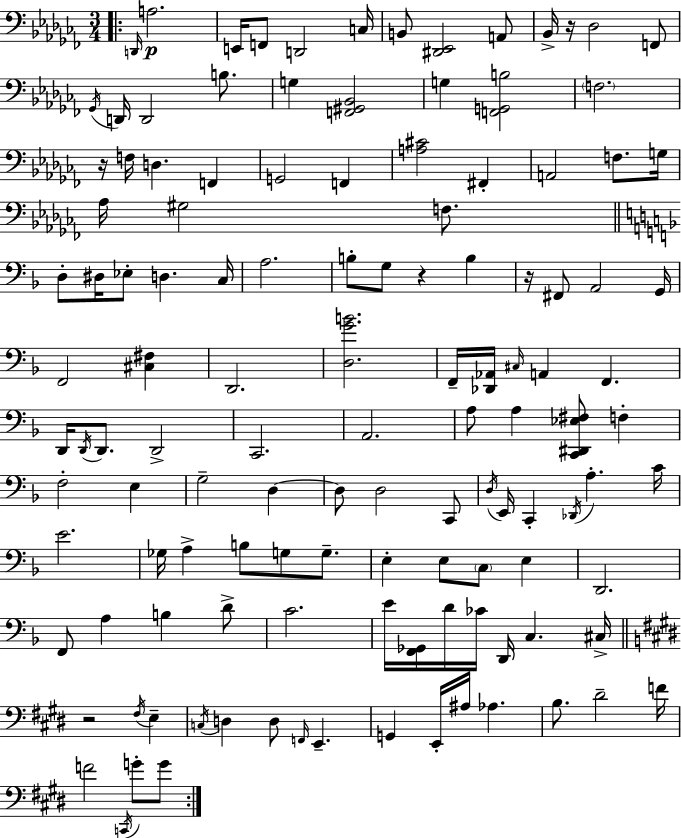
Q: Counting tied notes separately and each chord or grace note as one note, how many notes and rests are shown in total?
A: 124